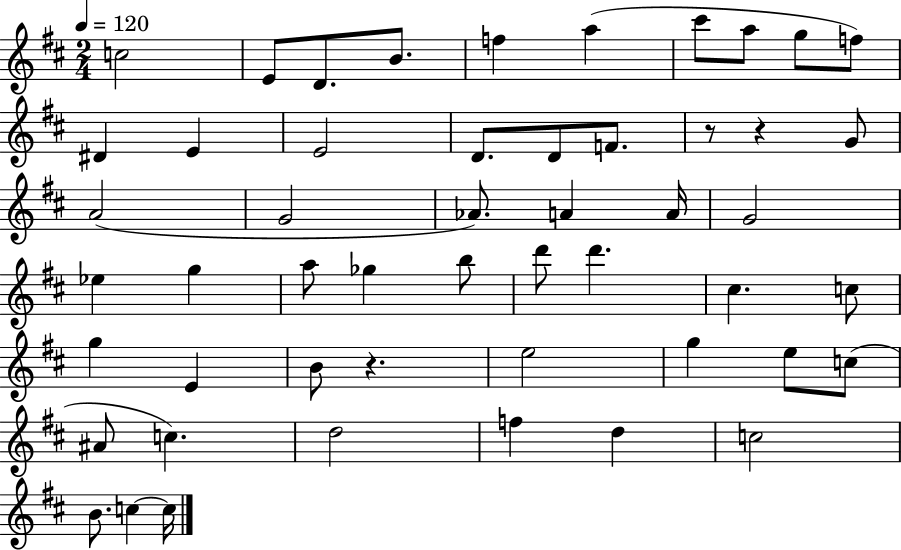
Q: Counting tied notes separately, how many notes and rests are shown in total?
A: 51